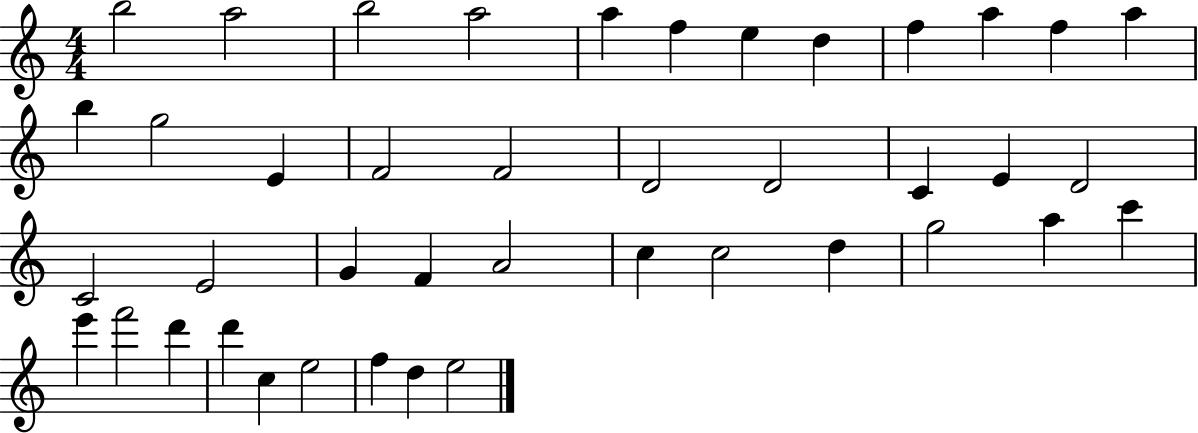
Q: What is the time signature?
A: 4/4